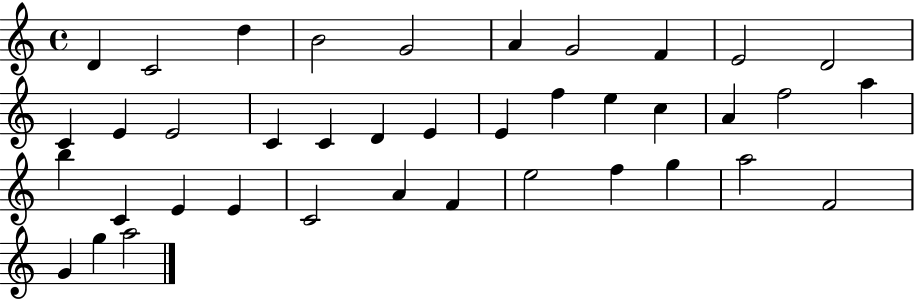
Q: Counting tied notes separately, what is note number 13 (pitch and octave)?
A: E4